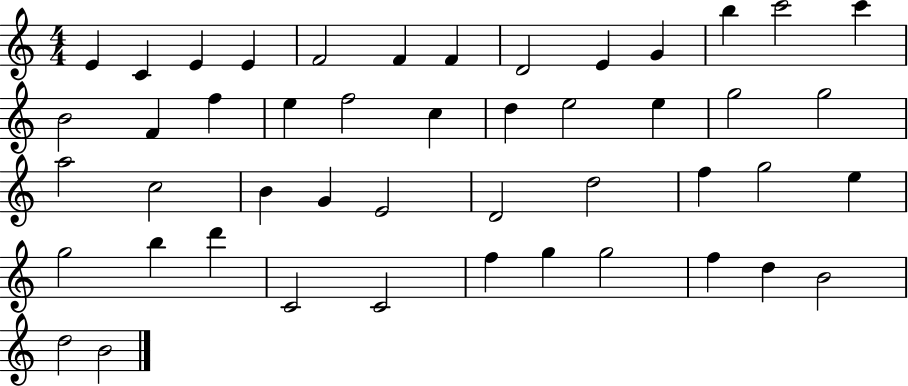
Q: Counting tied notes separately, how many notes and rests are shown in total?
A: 47